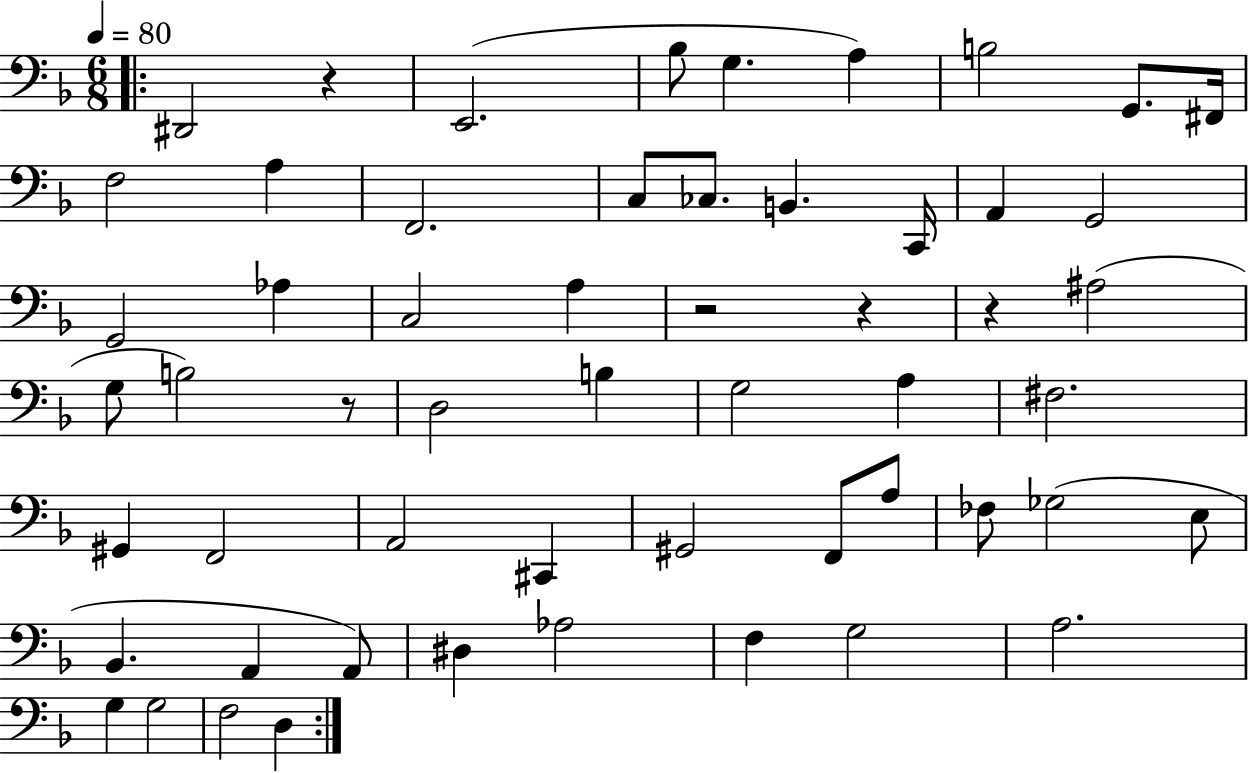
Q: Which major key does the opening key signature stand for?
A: F major